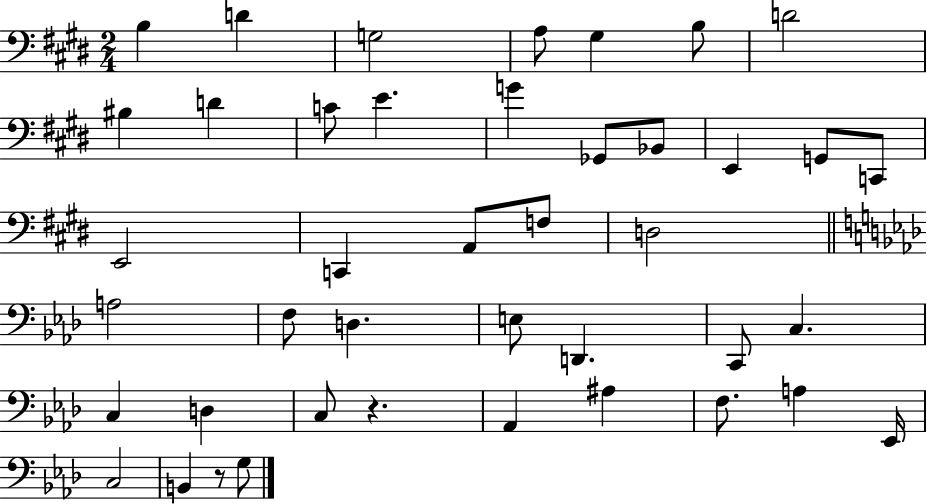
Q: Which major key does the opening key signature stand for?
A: E major